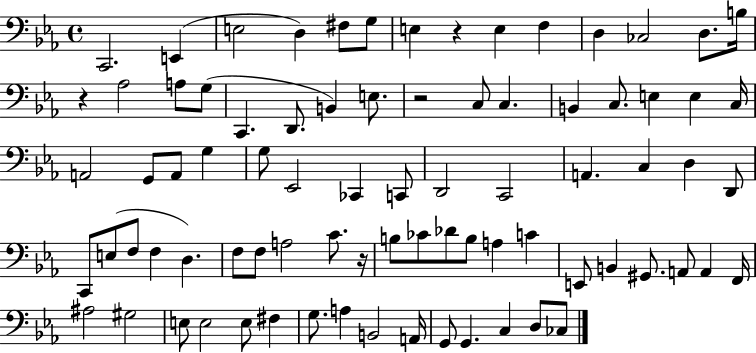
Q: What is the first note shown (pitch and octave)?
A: C2